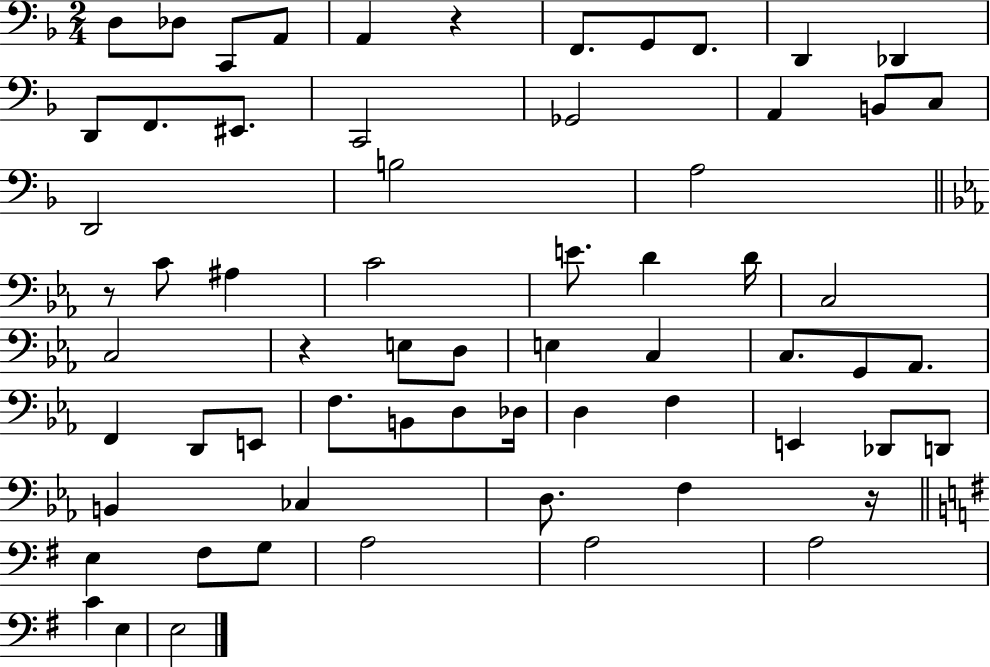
D3/e Db3/e C2/e A2/e A2/q R/q F2/e. G2/e F2/e. D2/q Db2/q D2/e F2/e. E#2/e. C2/h Gb2/h A2/q B2/e C3/e D2/h B3/h A3/h R/e C4/e A#3/q C4/h E4/e. D4/q D4/s C3/h C3/h R/q E3/e D3/e E3/q C3/q C3/e. G2/e Ab2/e. F2/q D2/e E2/e F3/e. B2/e D3/e Db3/s D3/q F3/q E2/q Db2/e D2/e B2/q Cb3/q D3/e. F3/q R/s E3/q F#3/e G3/e A3/h A3/h A3/h C4/q E3/q E3/h